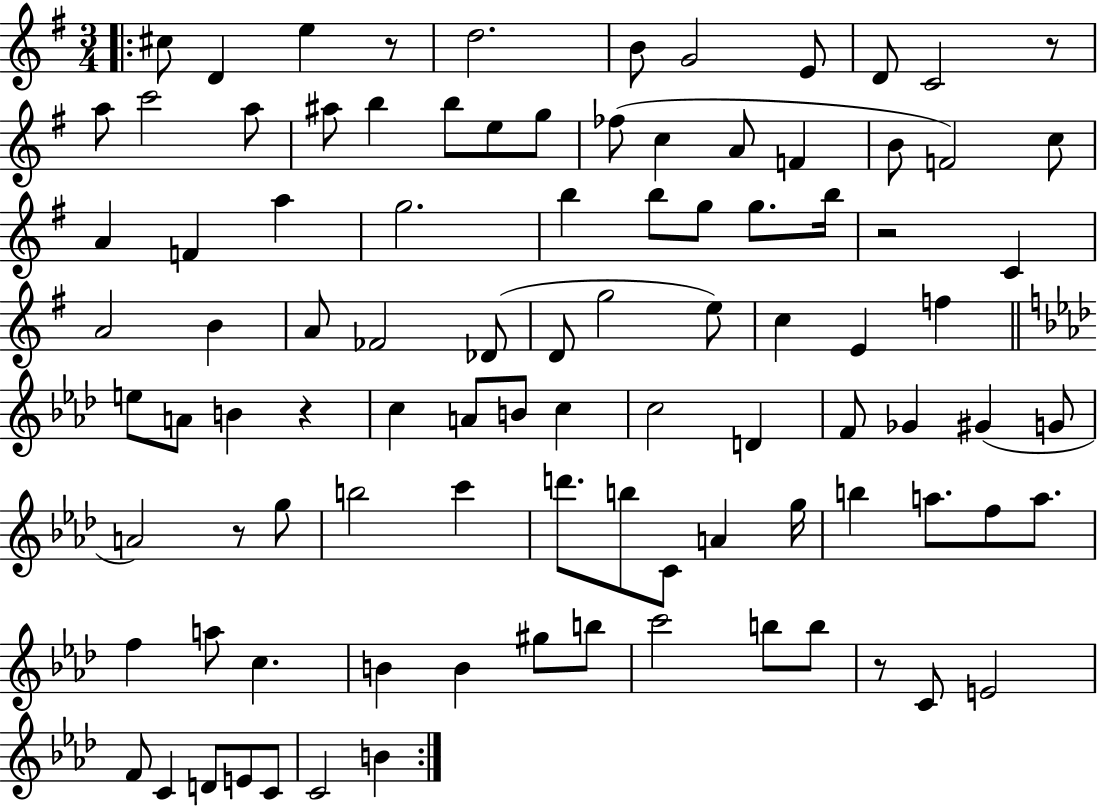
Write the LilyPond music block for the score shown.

{
  \clef treble
  \numericTimeSignature
  \time 3/4
  \key g \major
  \repeat volta 2 { \bar ".|:" cis''8 d'4 e''4 r8 | d''2. | b'8 g'2 e'8 | d'8 c'2 r8 | \break a''8 c'''2 a''8 | ais''8 b''4 b''8 e''8 g''8 | fes''8( c''4 a'8 f'4 | b'8 f'2) c''8 | \break a'4 f'4 a''4 | g''2. | b''4 b''8 g''8 g''8. b''16 | r2 c'4 | \break a'2 b'4 | a'8 fes'2 des'8( | d'8 g''2 e''8) | c''4 e'4 f''4 | \break \bar "||" \break \key aes \major e''8 a'8 b'4 r4 | c''4 a'8 b'8 c''4 | c''2 d'4 | f'8 ges'4 gis'4( g'8 | \break a'2) r8 g''8 | b''2 c'''4 | d'''8. b''8 c'8 a'4 g''16 | b''4 a''8. f''8 a''8. | \break f''4 a''8 c''4. | b'4 b'4 gis''8 b''8 | c'''2 b''8 b''8 | r8 c'8 e'2 | \break f'8 c'4 d'8 e'8 c'8 | c'2 b'4 | }
}